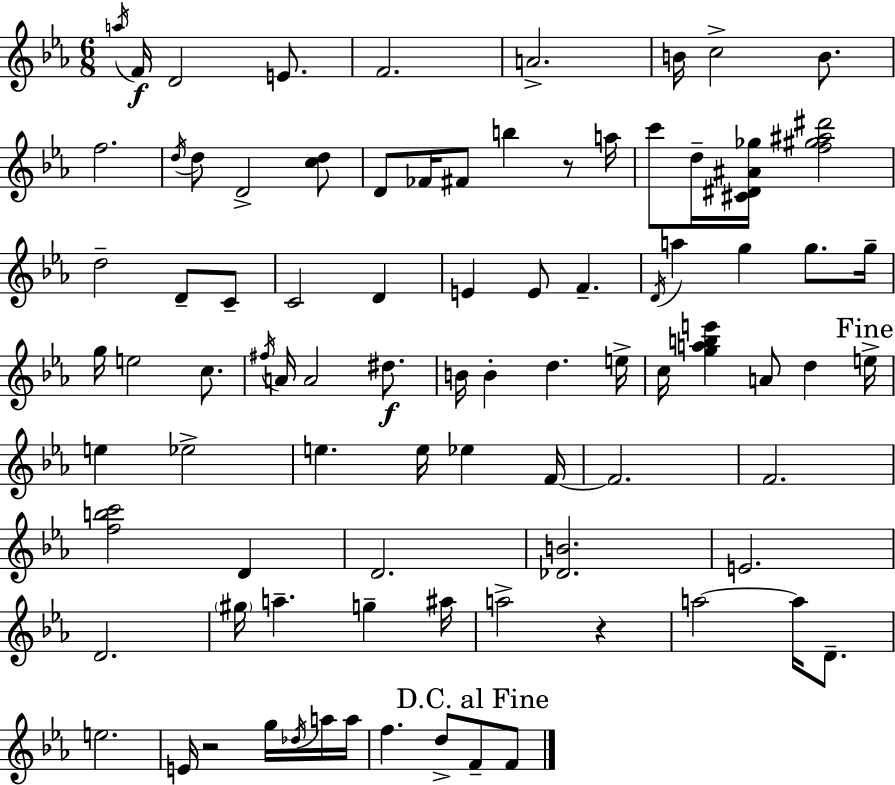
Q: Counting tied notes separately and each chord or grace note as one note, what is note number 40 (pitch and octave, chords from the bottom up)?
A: F#5